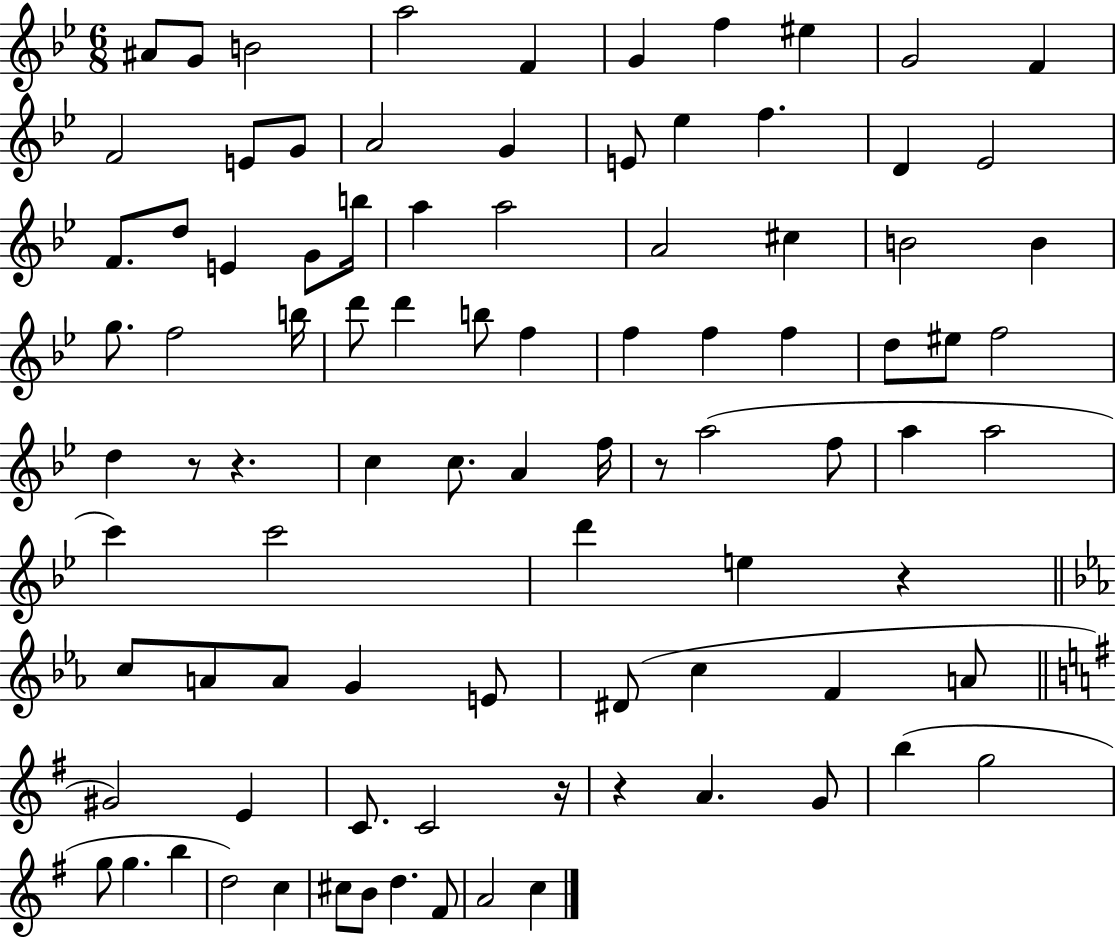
A#4/e G4/e B4/h A5/h F4/q G4/q F5/q E#5/q G4/h F4/q F4/h E4/e G4/e A4/h G4/q E4/e Eb5/q F5/q. D4/q Eb4/h F4/e. D5/e E4/q G4/e B5/s A5/q A5/h A4/h C#5/q B4/h B4/q G5/e. F5/h B5/s D6/e D6/q B5/e F5/q F5/q F5/q F5/q D5/e E#5/e F5/h D5/q R/e R/q. C5/q C5/e. A4/q F5/s R/e A5/h F5/e A5/q A5/h C6/q C6/h D6/q E5/q R/q C5/e A4/e A4/e G4/q E4/e D#4/e C5/q F4/q A4/e G#4/h E4/q C4/e. C4/h R/s R/q A4/q. G4/e B5/q G5/h G5/e G5/q. B5/q D5/h C5/q C#5/e B4/e D5/q. F#4/e A4/h C5/q